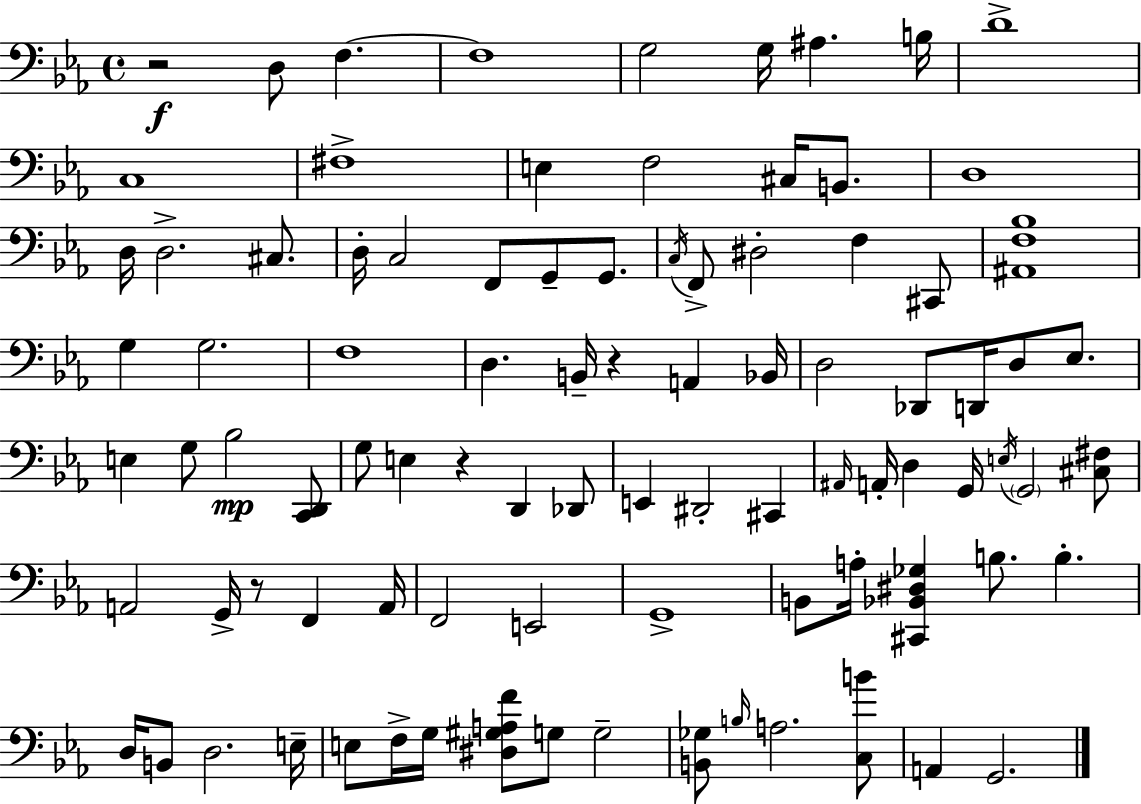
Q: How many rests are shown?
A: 4